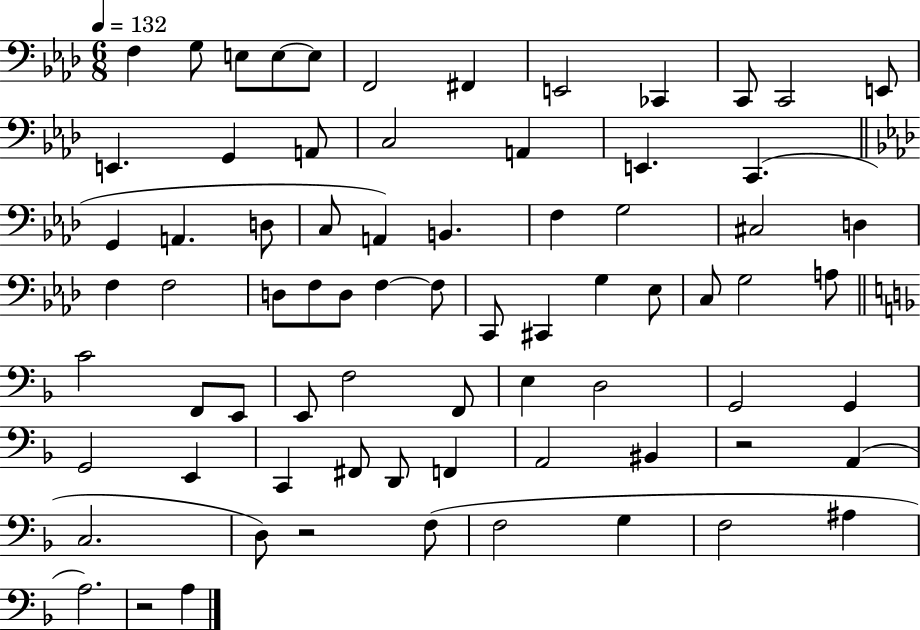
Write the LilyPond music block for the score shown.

{
  \clef bass
  \numericTimeSignature
  \time 6/8
  \key aes \major
  \tempo 4 = 132
  f4 g8 e8 e8~ e8 | f,2 fis,4 | e,2 ces,4 | c,8 c,2 e,8 | \break e,4. g,4 a,8 | c2 a,4 | e,4. c,4.( | \bar "||" \break \key aes \major g,4 a,4. d8 | c8 a,4) b,4. | f4 g2 | cis2 d4 | \break f4 f2 | d8 f8 d8 f4~ f8 | c,8 cis,4 g4 ees8 | c8 g2 a8 | \break \bar "||" \break \key d \minor c'2 f,8 e,8 | e,8 f2 f,8 | e4 d2 | g,2 g,4 | \break g,2 e,4 | c,4 fis,8 d,8 f,4 | a,2 bis,4 | r2 a,4( | \break c2. | d8) r2 f8( | f2 g4 | f2 ais4 | \break a2.) | r2 a4 | \bar "|."
}